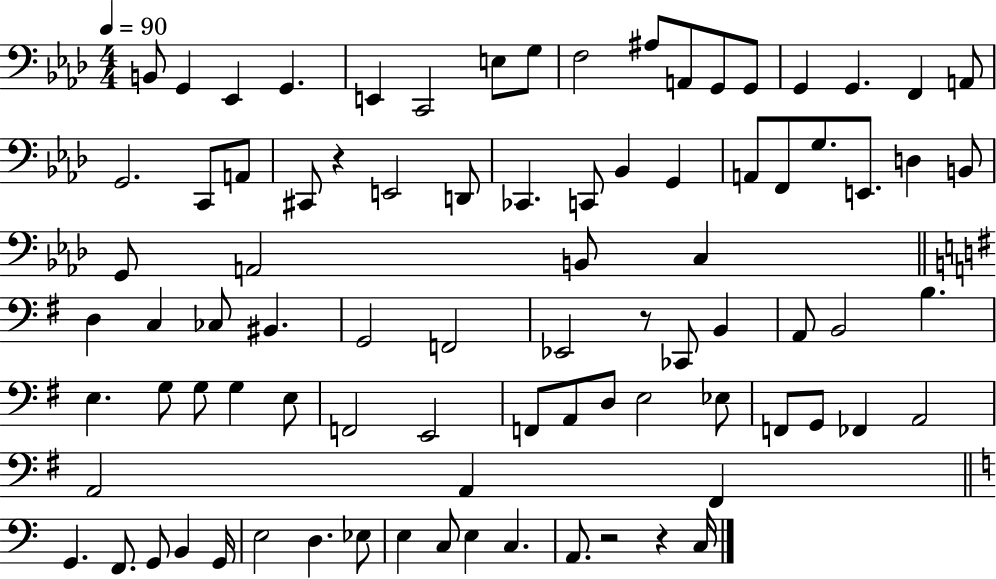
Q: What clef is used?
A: bass